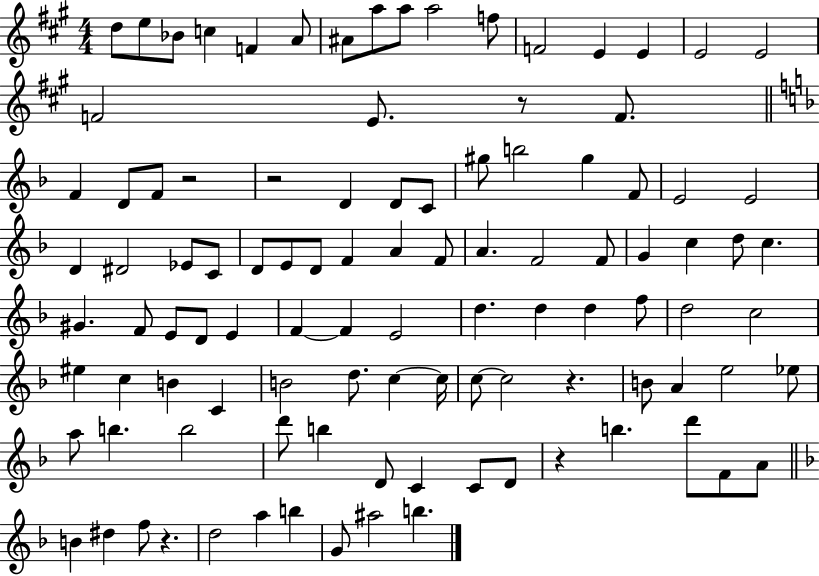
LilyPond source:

{
  \clef treble
  \numericTimeSignature
  \time 4/4
  \key a \major
  d''8 e''8 bes'8 c''4 f'4 a'8 | ais'8 a''8 a''8 a''2 f''8 | f'2 e'4 e'4 | e'2 e'2 | \break f'2 e'8. r8 f'8. | \bar "||" \break \key d \minor f'4 d'8 f'8 r2 | r2 d'4 d'8 c'8 | gis''8 b''2 gis''4 f'8 | e'2 e'2 | \break d'4 dis'2 ees'8 c'8 | d'8 e'8 d'8 f'4 a'4 f'8 | a'4. f'2 f'8 | g'4 c''4 d''8 c''4. | \break gis'4. f'8 e'8 d'8 e'4 | f'4~ f'4 e'2 | d''4. d''4 d''4 f''8 | d''2 c''2 | \break eis''4 c''4 b'4 c'4 | b'2 d''8. c''4~ c''16 | c''8~ c''2 r4. | b'8 a'4 e''2 ees''8 | \break a''8 b''4. b''2 | d'''8 b''4 d'8 c'4 c'8 d'8 | r4 b''4. d'''8 f'8 a'8 | \bar "||" \break \key f \major b'4 dis''4 f''8 r4. | d''2 a''4 b''4 | g'8 ais''2 b''4. | \bar "|."
}